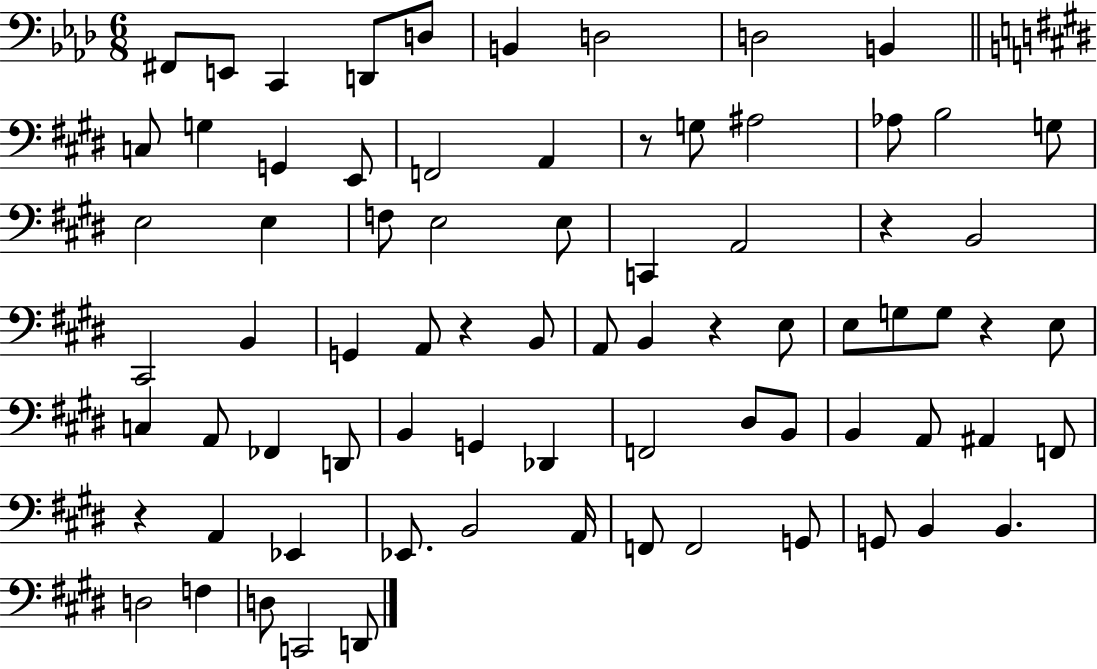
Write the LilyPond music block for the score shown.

{
  \clef bass
  \numericTimeSignature
  \time 6/8
  \key aes \major
  fis,8 e,8 c,4 d,8 d8 | b,4 d2 | d2 b,4 | \bar "||" \break \key e \major c8 g4 g,4 e,8 | f,2 a,4 | r8 g8 ais2 | aes8 b2 g8 | \break e2 e4 | f8 e2 e8 | c,4 a,2 | r4 b,2 | \break cis,2 b,4 | g,4 a,8 r4 b,8 | a,8 b,4 r4 e8 | e8 g8 g8 r4 e8 | \break c4 a,8 fes,4 d,8 | b,4 g,4 des,4 | f,2 dis8 b,8 | b,4 a,8 ais,4 f,8 | \break r4 a,4 ees,4 | ees,8. b,2 a,16 | f,8 f,2 g,8 | g,8 b,4 b,4. | \break d2 f4 | d8 c,2 d,8 | \bar "|."
}